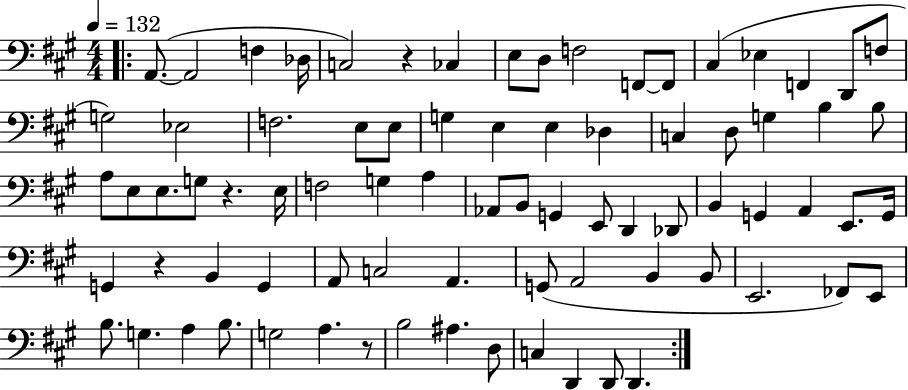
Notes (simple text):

A2/e. A2/h F3/q Db3/s C3/h R/q Cb3/q E3/e D3/e F3/h F2/e F2/e C#3/q Eb3/q F2/q D2/e F3/e G3/h Eb3/h F3/h. E3/e E3/e G3/q E3/q E3/q Db3/q C3/q D3/e G3/q B3/q B3/e A3/e E3/e E3/e. G3/e R/q. E3/s F3/h G3/q A3/q Ab2/e B2/e G2/q E2/e D2/q Db2/e B2/q G2/q A2/q E2/e. G2/s G2/q R/q B2/q G2/q A2/e C3/h A2/q. G2/e A2/h B2/q B2/e E2/h. Fb2/e E2/e B3/e. G3/q. A3/q B3/e. G3/h A3/q. R/e B3/h A#3/q. D3/e C3/q D2/q D2/e D2/q.